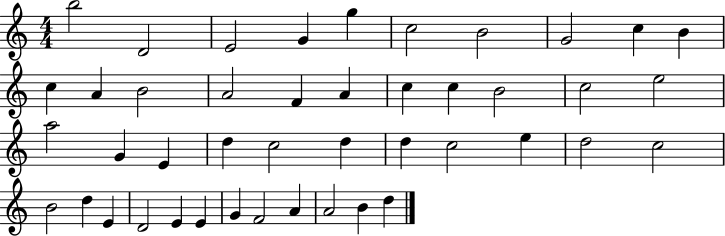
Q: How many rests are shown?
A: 0